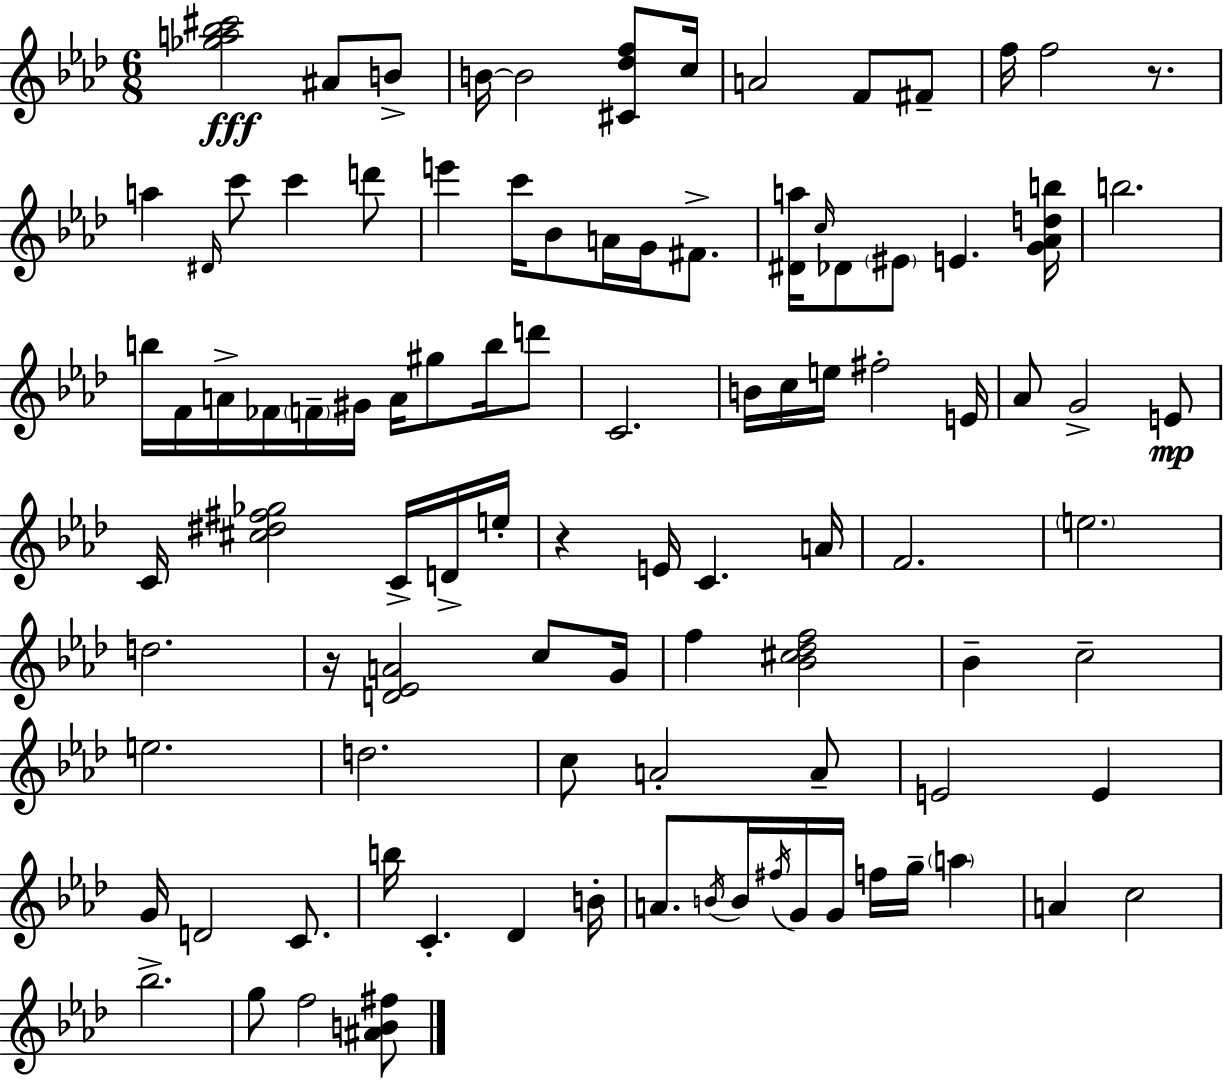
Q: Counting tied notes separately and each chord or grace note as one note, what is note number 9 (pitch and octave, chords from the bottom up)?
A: F4